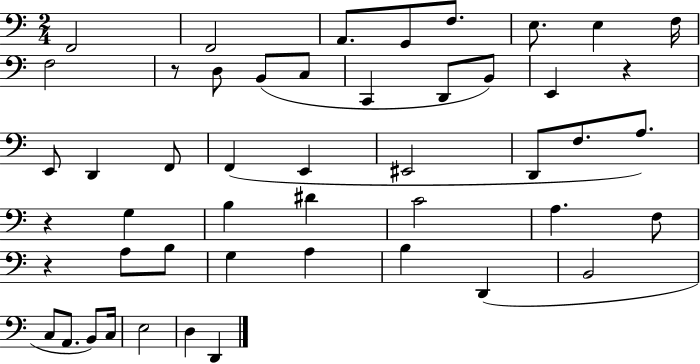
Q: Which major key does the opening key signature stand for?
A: C major